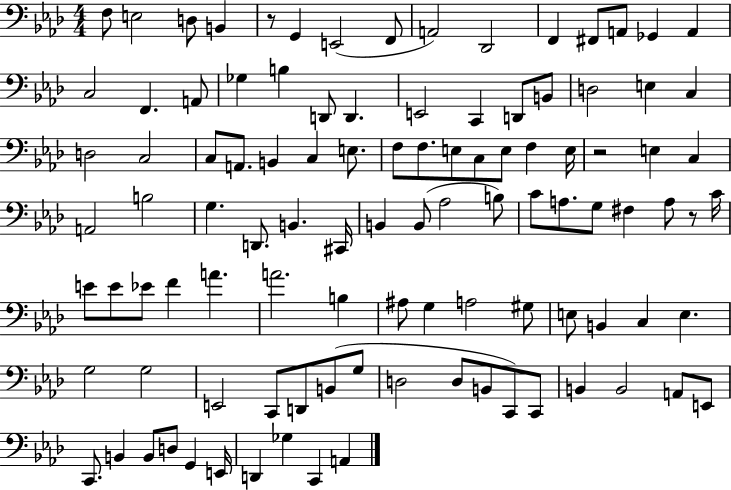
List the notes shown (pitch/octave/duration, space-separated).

F3/e E3/h D3/e B2/q R/e G2/q E2/h F2/e A2/h Db2/h F2/q F#2/e A2/e Gb2/q A2/q C3/h F2/q. A2/e Gb3/q B3/q D2/e D2/q. E2/h C2/q D2/e B2/e D3/h E3/q C3/q D3/h C3/h C3/e A2/e. B2/q C3/q E3/e. F3/e F3/e. E3/e C3/e E3/e F3/q E3/s R/h E3/q C3/q A2/h B3/h G3/q. D2/e. B2/q. C#2/s B2/q B2/e Ab3/h B3/e C4/e A3/e. G3/e F#3/q A3/e R/e C4/s E4/e E4/e Eb4/e F4/q A4/q. A4/h. B3/q A#3/e G3/q A3/h G#3/e E3/e B2/q C3/q E3/q. G3/h G3/h E2/h C2/e D2/e B2/e G3/e D3/h D3/e B2/e C2/e C2/e B2/q B2/h A2/e E2/e C2/e. B2/q B2/e D3/e G2/q E2/s D2/q Gb3/q C2/q A2/q